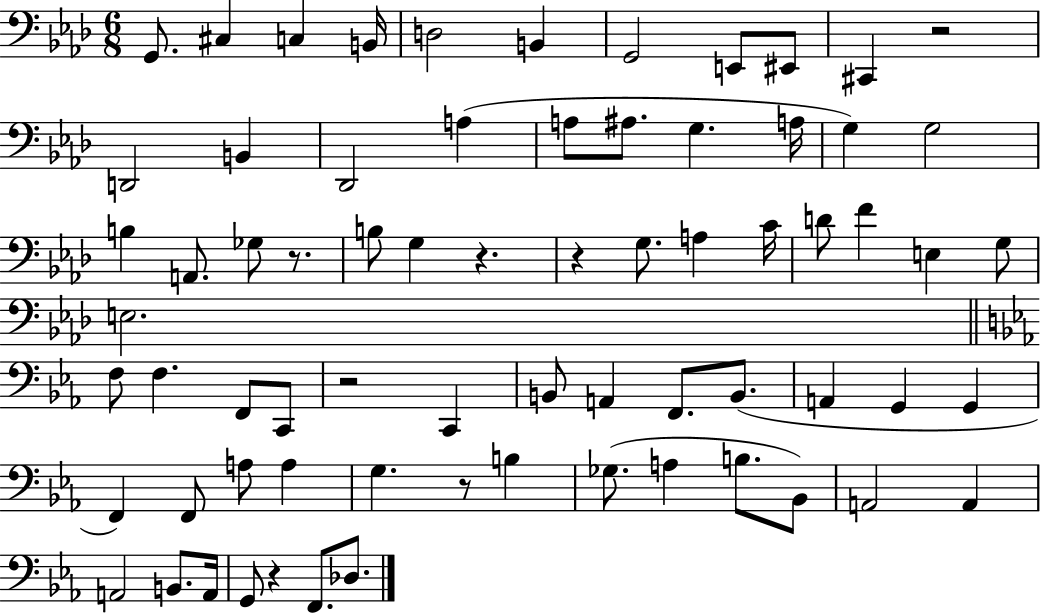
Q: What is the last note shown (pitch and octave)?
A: Db3